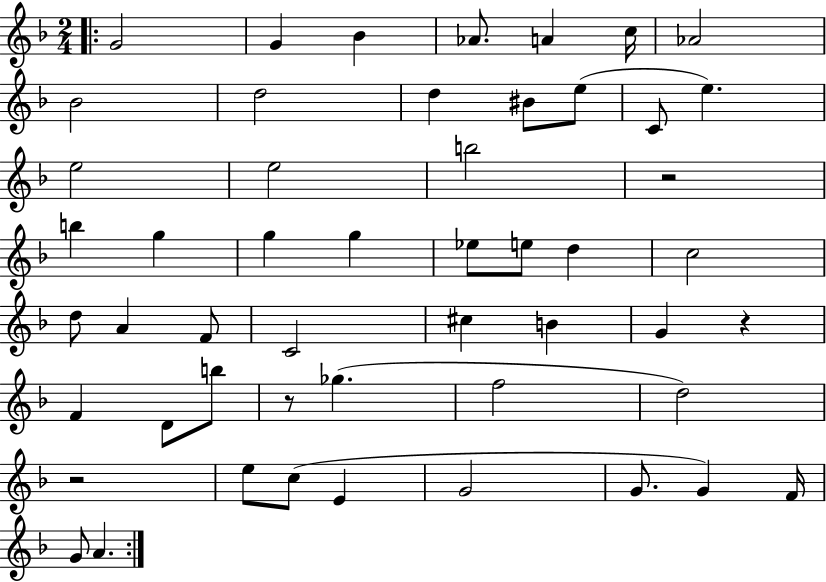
G4/h G4/q Bb4/q Ab4/e. A4/q C5/s Ab4/h Bb4/h D5/h D5/q B#4/e E5/e C4/e E5/q. E5/h E5/h B5/h R/h B5/q G5/q G5/q G5/q Eb5/e E5/e D5/q C5/h D5/e A4/q F4/e C4/h C#5/q B4/q G4/q R/q F4/q D4/e B5/e R/e Gb5/q. F5/h D5/h R/h E5/e C5/e E4/q G4/h G4/e. G4/q F4/s G4/e A4/q.